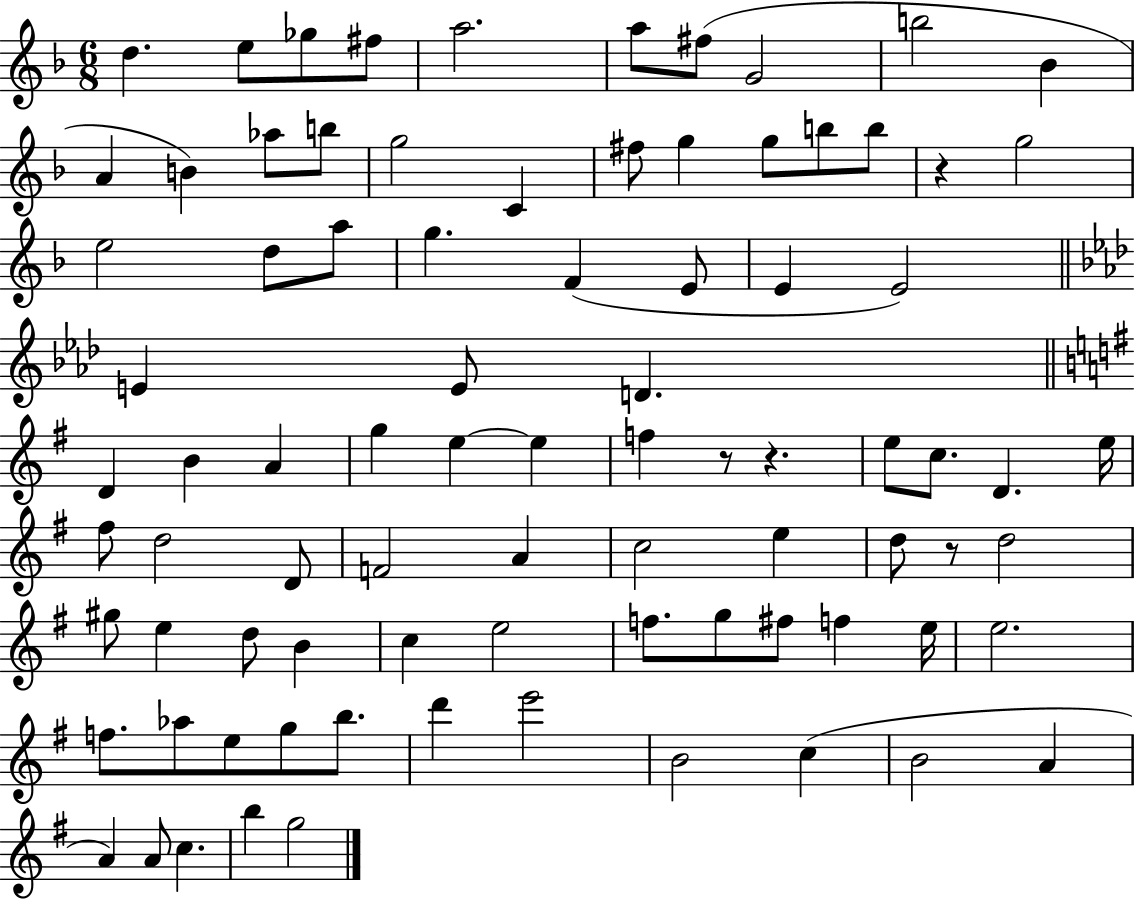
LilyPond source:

{
  \clef treble
  \numericTimeSignature
  \time 6/8
  \key f \major
  d''4. e''8 ges''8 fis''8 | a''2. | a''8 fis''8( g'2 | b''2 bes'4 | \break a'4 b'4) aes''8 b''8 | g''2 c'4 | fis''8 g''4 g''8 b''8 b''8 | r4 g''2 | \break e''2 d''8 a''8 | g''4. f'4( e'8 | e'4 e'2) | \bar "||" \break \key f \minor e'4 e'8 d'4. | \bar "||" \break \key g \major d'4 b'4 a'4 | g''4 e''4~ e''4 | f''4 r8 r4. | e''8 c''8. d'4. e''16 | \break fis''8 d''2 d'8 | f'2 a'4 | c''2 e''4 | d''8 r8 d''2 | \break gis''8 e''4 d''8 b'4 | c''4 e''2 | f''8. g''8 fis''8 f''4 e''16 | e''2. | \break f''8. aes''8 e''8 g''8 b''8. | d'''4 e'''2 | b'2 c''4( | b'2 a'4 | \break a'4) a'8 c''4. | b''4 g''2 | \bar "|."
}